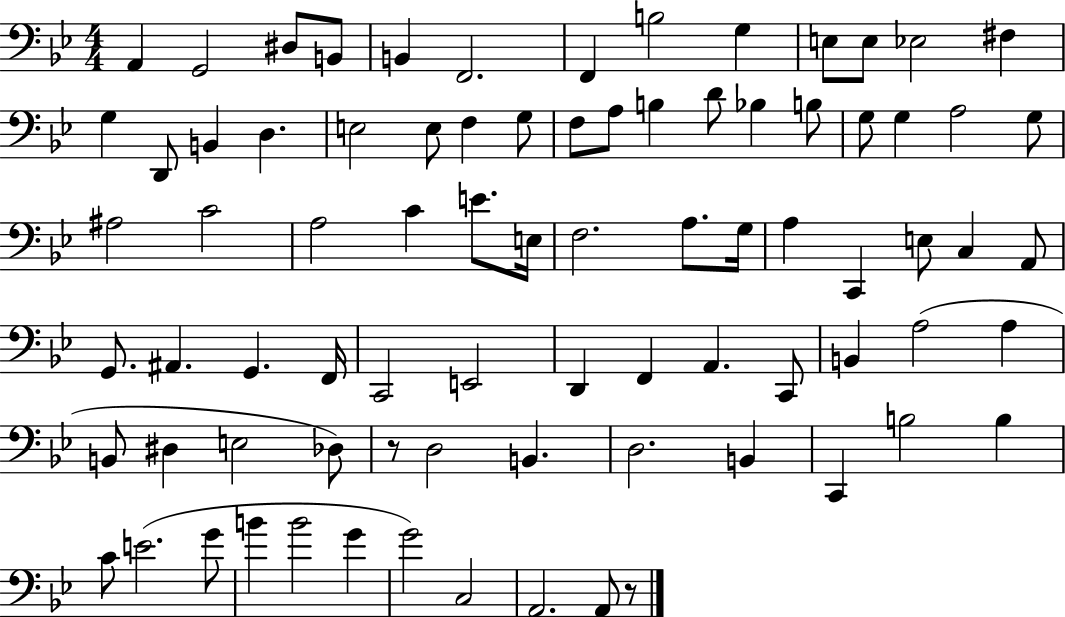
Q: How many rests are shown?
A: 2